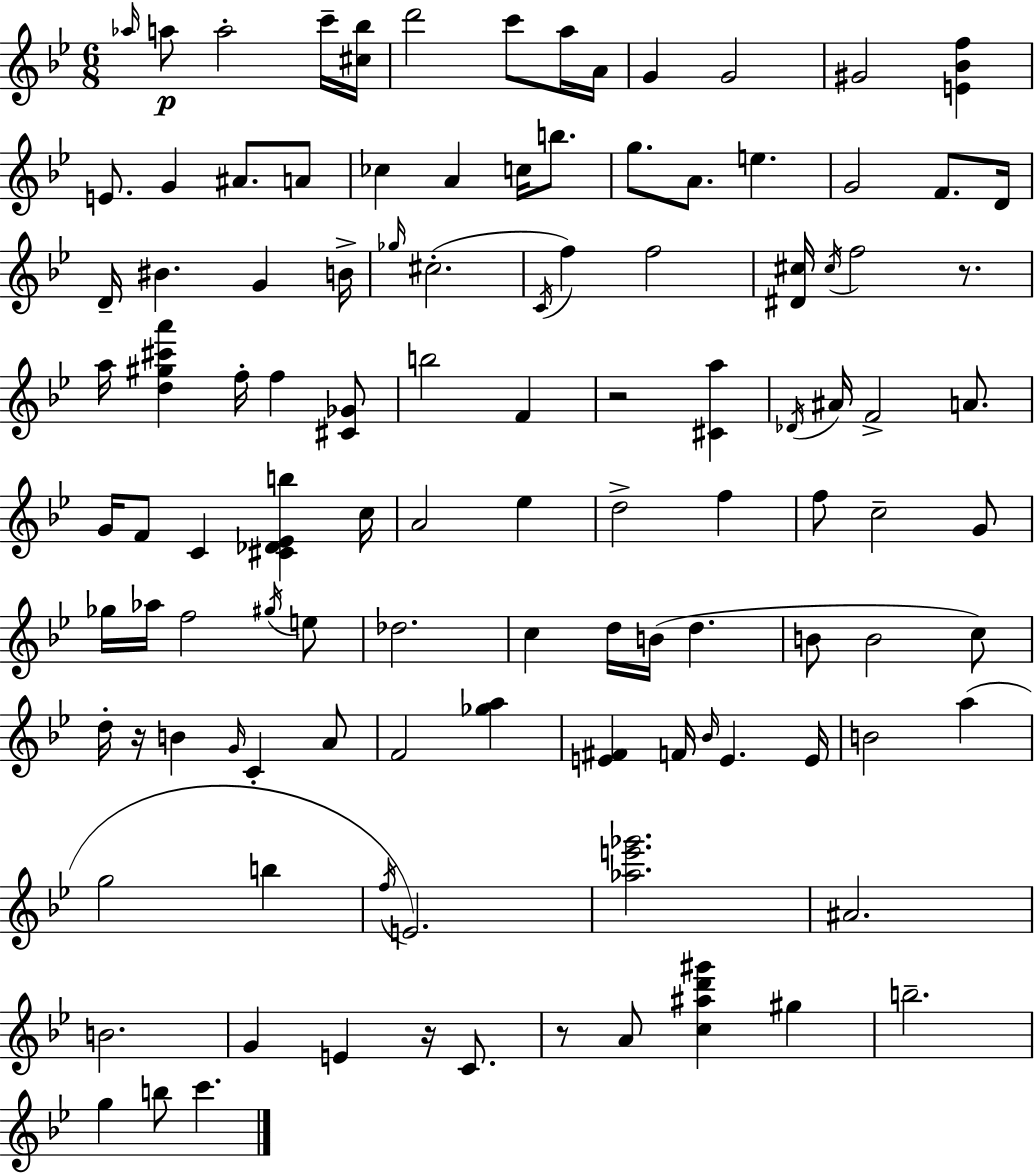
{Ab5/s} A5/e A5/h C6/s [C#5,Bb5]/s D6/h C6/e A5/s A4/s G4/q G4/h G#4/h [E4,Bb4,F5]/q E4/e. G4/q A#4/e. A4/e Cb5/q A4/q C5/s B5/e. G5/e. A4/e. E5/q. G4/h F4/e. D4/s D4/s B#4/q. G4/q B4/s {Gb5/s} C#5/h. {C4/s} F5/q F5/h [D#4,C#5]/s {C#5/s} F5/h R/e. A5/s [D5,G#5,C#6,A6]/q F5/s F5/q [C#4,Gb4]/e B5/h F4/q R/h [C#4,A5]/q {Db4/s} A#4/s F4/h A4/e. G4/s F4/e C4/q [C#4,Db4,Eb4,B5]/q C5/s A4/h Eb5/q D5/h F5/q F5/e C5/h G4/e Gb5/s Ab5/s F5/h {G#5/s} E5/e Db5/h. C5/q D5/s B4/s D5/q. B4/e B4/h C5/e D5/s R/s B4/q {G4/s} C4/q A4/e F4/h [Gb5,A5]/q [E4,F#4]/q F4/s {Bb4/s} E4/q. E4/s B4/h A5/q G5/h B5/q {F5/s} E4/h. [Ab5,E6,Gb6]/h. A#4/h. B4/h. G4/q E4/q R/s C4/e. R/e A4/e [C5,A#5,D6,G#6]/q G#5/q B5/h. G5/q B5/e C6/q.